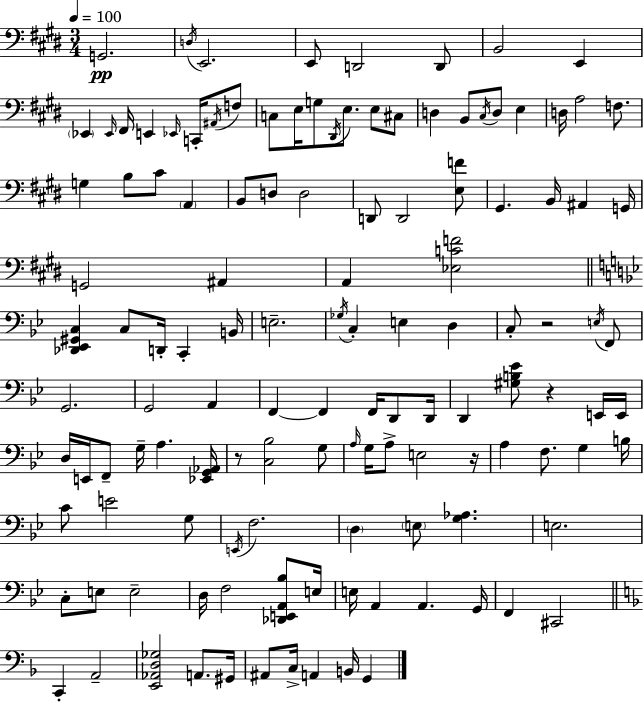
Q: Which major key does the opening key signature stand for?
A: E major